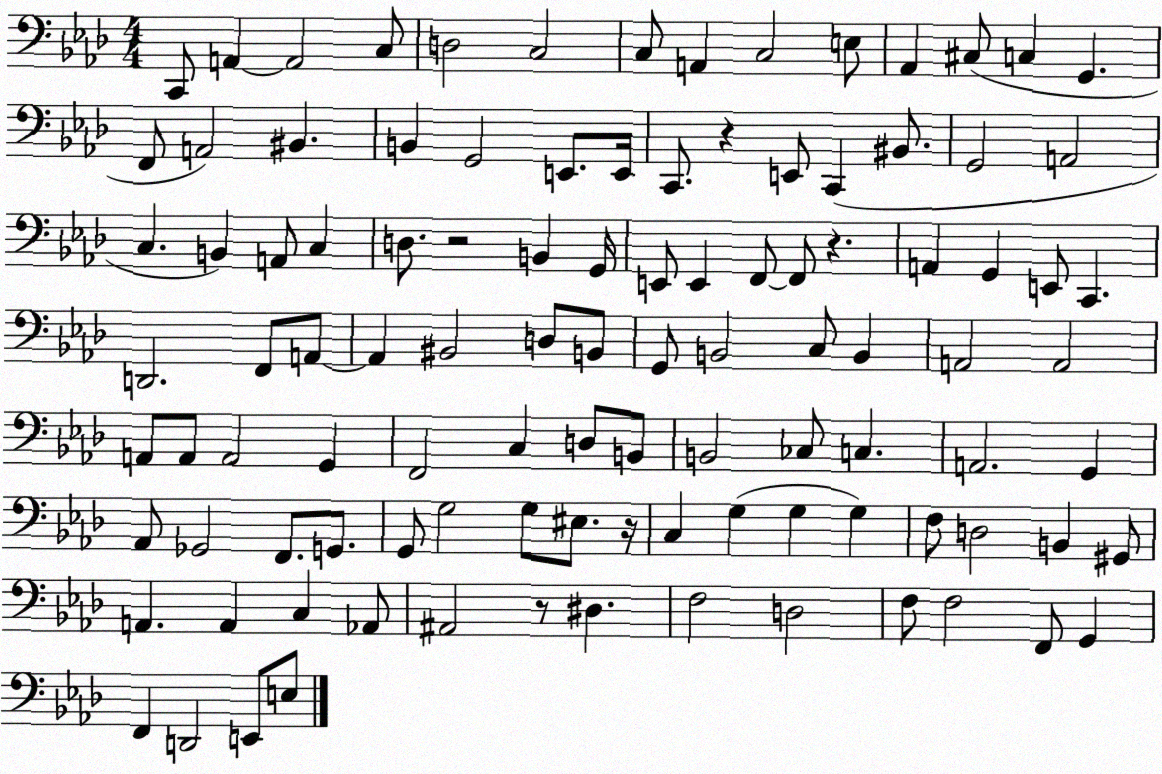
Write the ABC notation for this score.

X:1
T:
M:4/4
L:1/8
K:Ab clef=bass
C,, =A,,2- =A,,4 C, | =D,4 C,4 | C, =A,,2 C,4 =E, | A,,2 (^C, =C,2 G,,3 |
F,, =A,,4) ^B,,3 | =B,,2 G,,4 =E,,3/2 =E,,/2 | C,,3/2 z2 =E,, (C,,2 ^B,,3/2 | G,,4 =A,,4 |
C,3 =B,,2) =A,, C,2 | =D,3/2 z4 =B,,2 G,,/2 | =E,, =E,,2 F,,- F,, z3 | =A,,2 G,,2 =E,, C,,3 |
=D,,6 F,, =A,,- | =A,,2 ^B,,4 =D, =B,, | G,, =B,,4 C, =B,,2 | =A,,4 =A,,4 |
=A,, =A,, =A,,4 G,,2 | F,,4 C,2 =D, =B,, | =B,,4 _C, =C,3 | =A,,6 G,,2 |
A,, _G,,4 F,,3/2 =G,,3/2 | G,, G,4 G, ^E,3/2 z/2 | C,2 (G,2 G,2 G,2) | F, =D,4 =B,,2 ^G,, |
=A,,3 =A,,2 C,2 _A,, | ^A,,4 z ^D,3 | F,4 =D,4 | F, F,4 F,, G,,2 |
F,,2 =D,,4 =E,, =E, |]